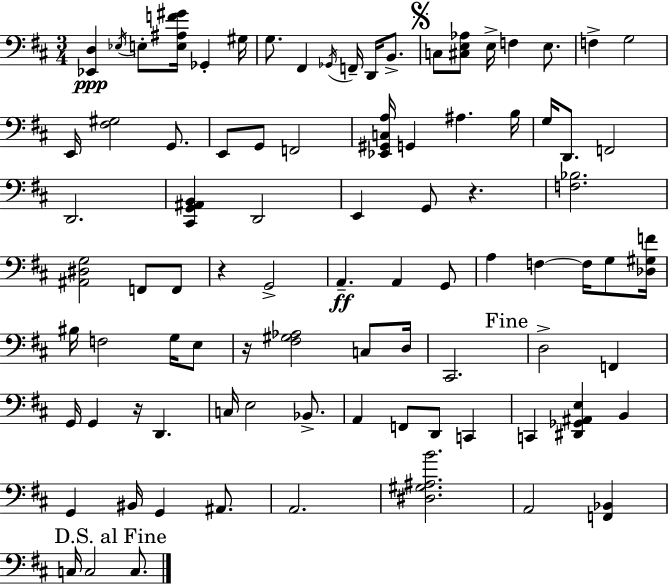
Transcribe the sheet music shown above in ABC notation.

X:1
T:
M:3/4
L:1/8
K:D clef=bass
!ppp![_E,,D,]2 {/_E,/2} .=E, [=E,^A,=F^G]/2 ._G,,2 ^G,/2 | G,3/2 F,,2 {/_G,,/2} !tenuto!=F,,/2 D,,/2 !accent!B,,3/2 !segno!| =C, [^C,E,_A,] !accent!E,/2 =F,2 E,3/2 | !accent!=F,2 G,4 |
E,,/2 [F,^G,]4 =G,,3/2 | E,, G,, =F,,4 | [_E,,^G,,=C,A,]/2 =G,,2 ^A,3 B,/2 | G,/2 D,,3/2 =F,,4 |
D,,6 | [C,,G,,^A,,B,,]2 D,,4 | E,,2 G,, z3 | [=F,_B,]6 |
[^A,,^D,G,]4 =F,, =F,, | z2 !accent!G,,4 | !ff!!tenuto!A,,3 A,,2 G,, | A,2 =F,2- =F,/2 G, [_D,^G,=F]/2 |
^B,/2 =F,4 G,/2 E, | z/2 [F,^G,_A,]4 =C, D,/2 | C,,6 "^Fine"| !accent!D,4 =F,,2 |
G,,/2 G,,2 z/2 D,,3 | =C,/2 E,4 !accent!_B,,3/2 | A,,2 =F,, D,, =C,,2 | =C,,2 [^D,,_G,,^A,,E,]2 B,,2 |
G,,2 ^B,,/2 G,,2 ^A,,3/2 | A,,6 | [^D,^G,^A,B]6 | A,,4 [=F,,_B,,]2 |
=C,/2 =C,4 =C,3/2 "^D.S. al Fine"|]